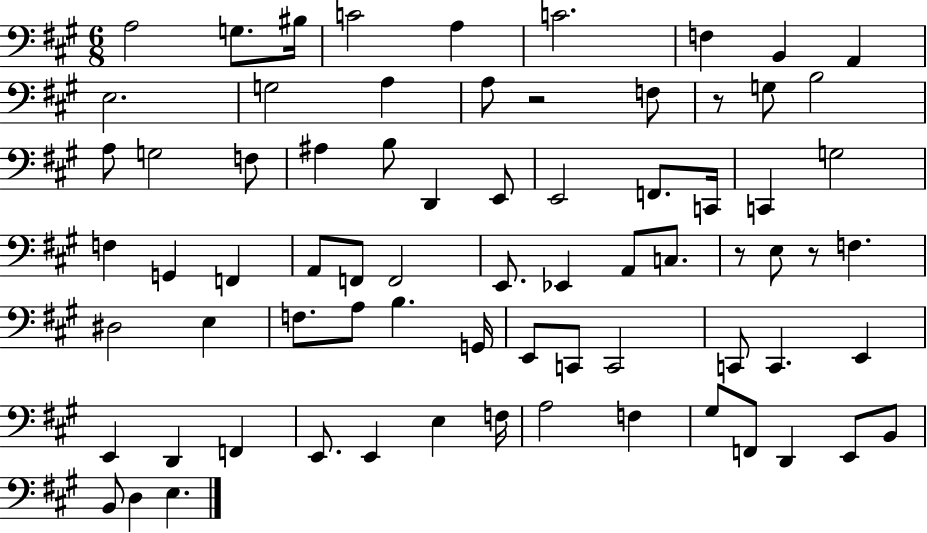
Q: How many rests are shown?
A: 4